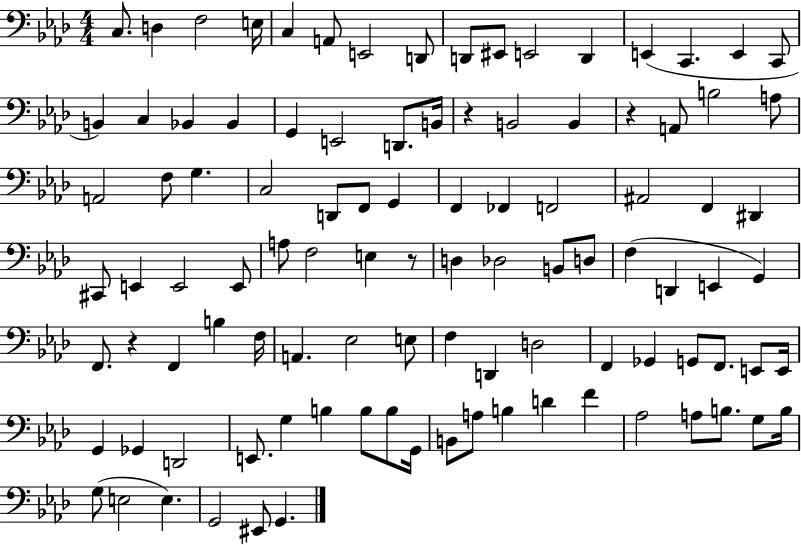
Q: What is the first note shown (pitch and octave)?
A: C3